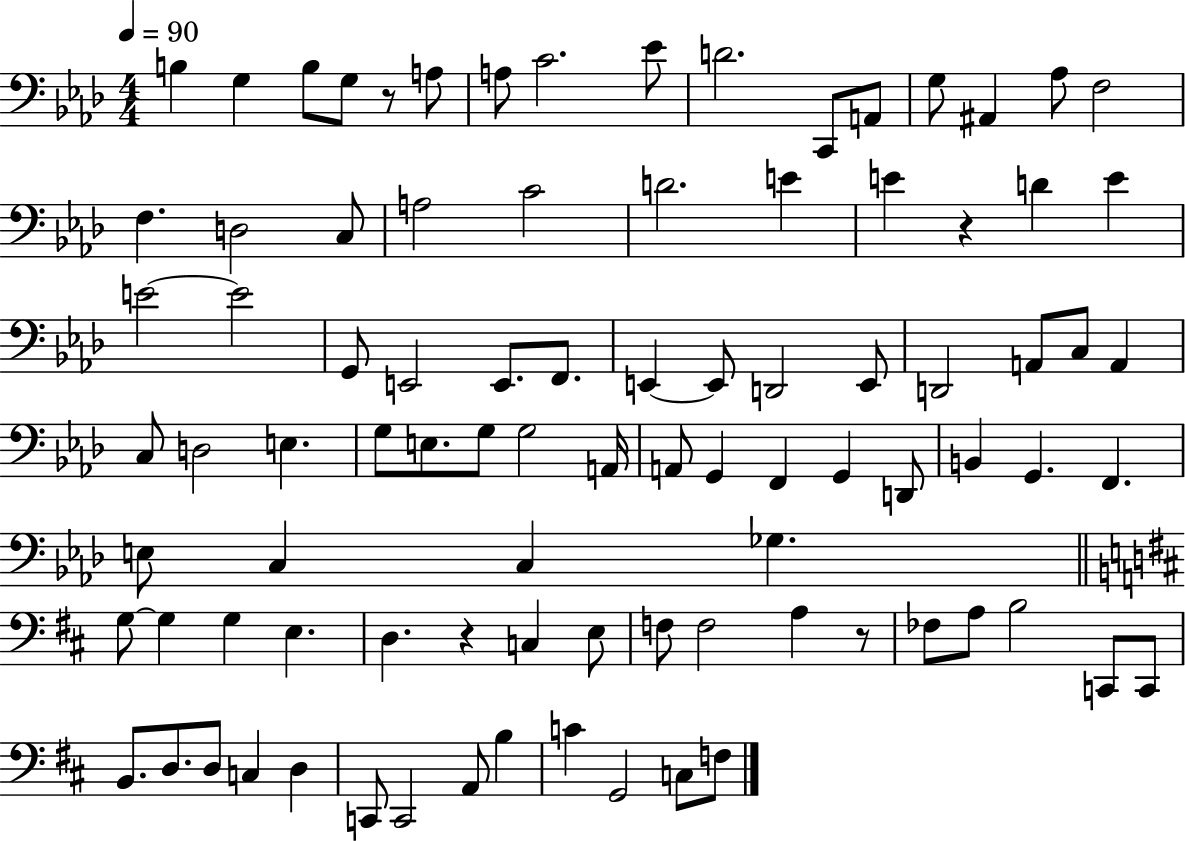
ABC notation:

X:1
T:
M:4/4
L:1/8
Q:1/4=90
K:Ab clef=bass
=B,2 G,2 =B, G, z =A, | =A, C6 E | =D6 C,, =A,, | G, ^A,,2 _A, F,4 |
F,3 =D,4 C, | =A,4 C4 | =D6 =E2 | =E2 z2 =D2 =E2 |
=E4- =E4 | G,, =E,,4 =E,,3/2 F,,3/2 | =E,,2- =E,, =D,,4 =E,, | =D,,4 =A,, C, =A,,2 |
C, =D,4 =E,3 | G, =E,3/2 G, G,4 =A,,/2 | =A,, G,,2 F,,2 G,,2 =D,, | =B,,2 G,,3 F,,3 |
=E, C,2 C,2 _G,3 ||
K:D clef=bass
G,- G,2 G,2 E,3 | D,3 z2 =C,2 E, | =F, =F,4 A,2 z | _F, A, B,4 =C,, =C,, |
B,,3/2 D,3/2 D, =C,2 D,2 | =C,, =C,,4 A,, B,2 | =C2 G,,4 =C, =F, |]